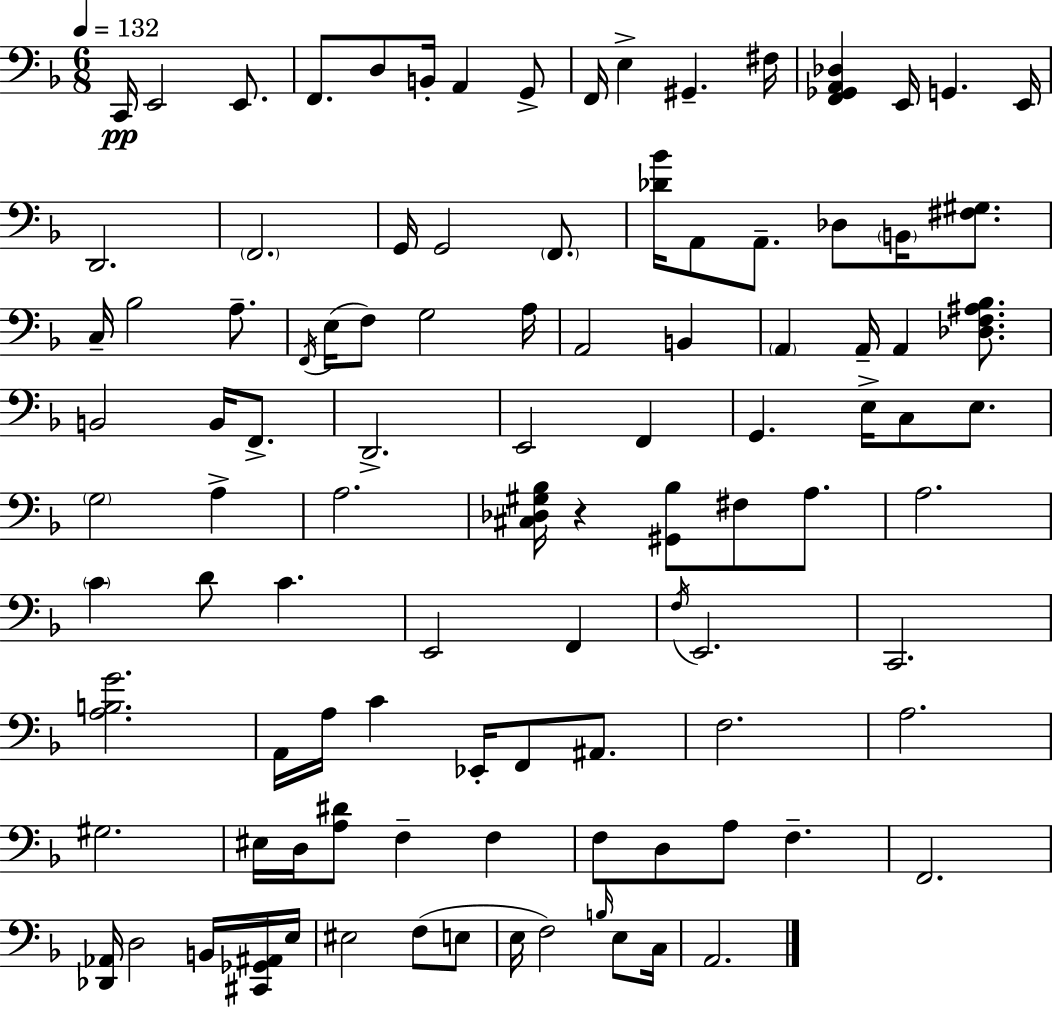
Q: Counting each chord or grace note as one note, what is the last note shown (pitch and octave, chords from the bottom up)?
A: A2